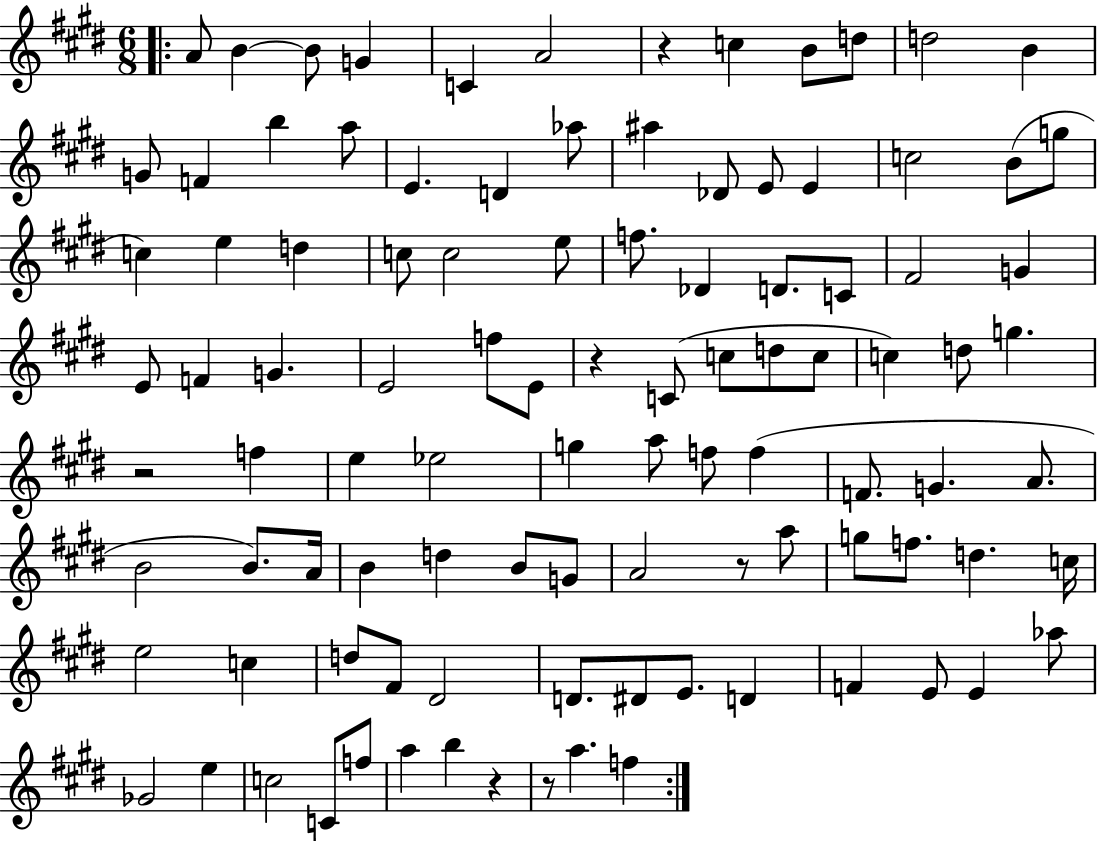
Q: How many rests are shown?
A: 6